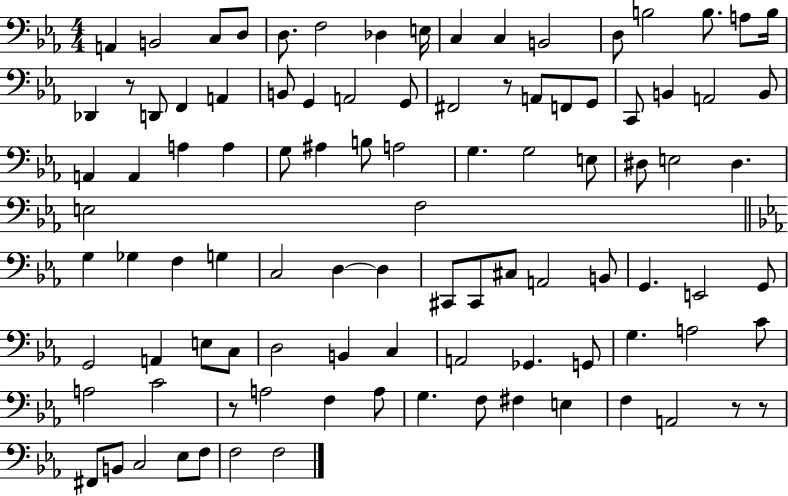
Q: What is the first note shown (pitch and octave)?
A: A2